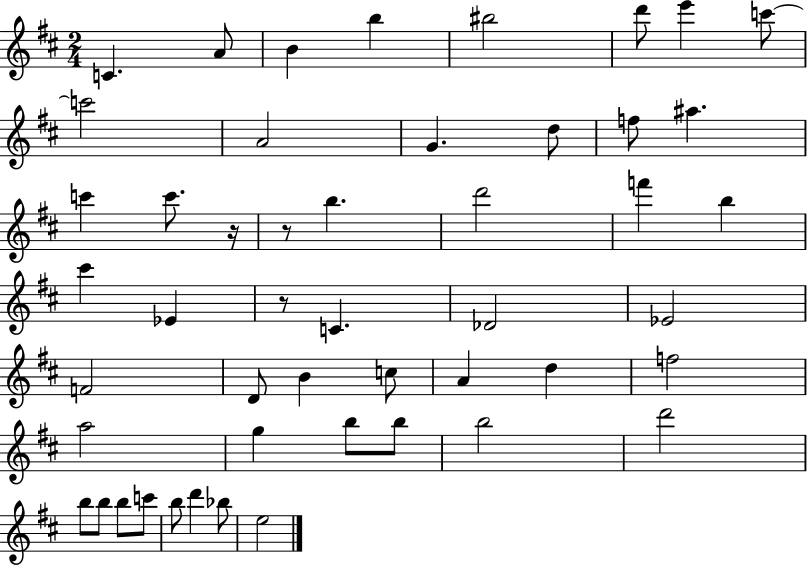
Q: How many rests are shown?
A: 3